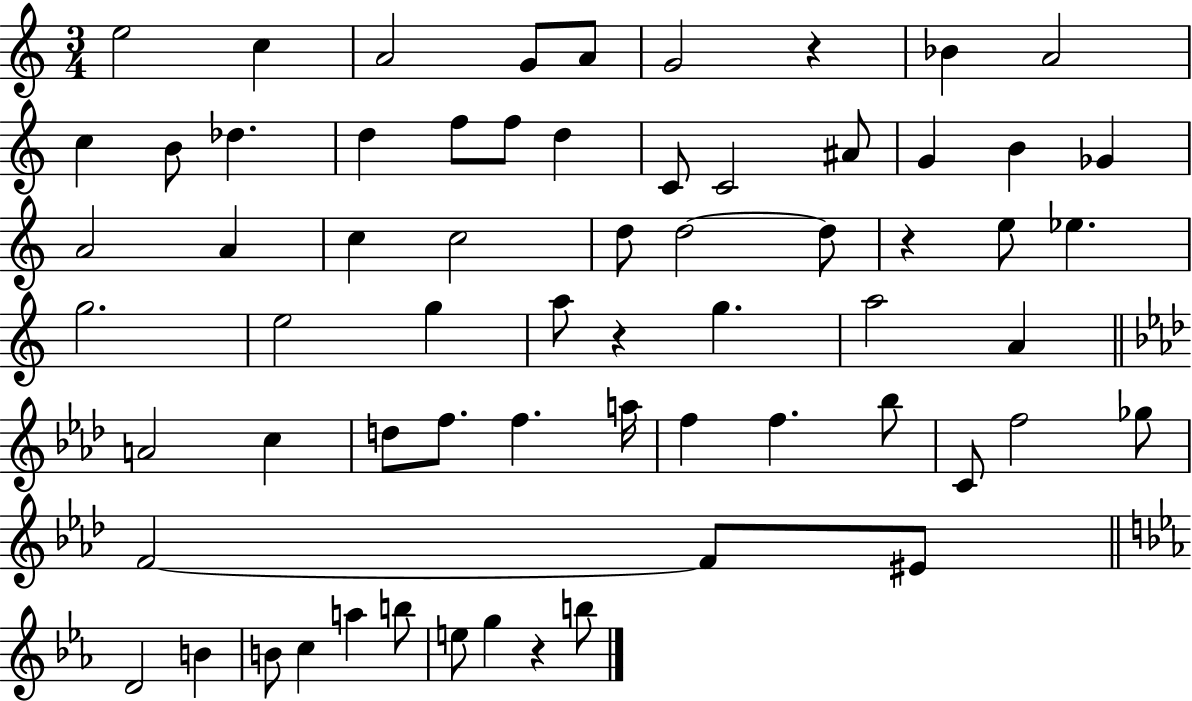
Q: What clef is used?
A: treble